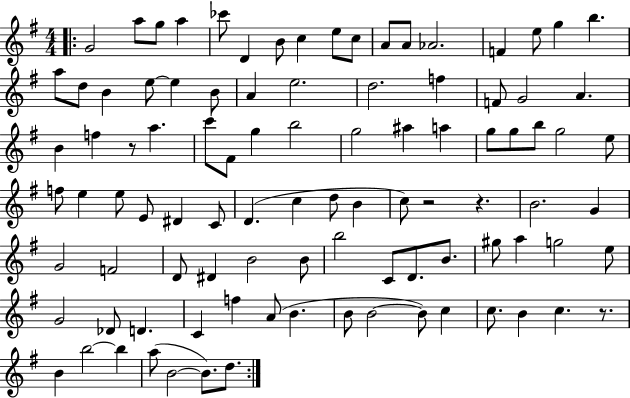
{
  \clef treble
  \numericTimeSignature
  \time 4/4
  \key g \major
  \repeat volta 2 { \bar ".|:" g'2 a''8 g''8 a''4 | ces'''8 d'4 b'8 c''4 e''8 c''8 | a'8 a'8 aes'2. | f'4 e''8 g''4 b''4. | \break a''8 d''8 b'4 e''8~ e''4 b'8 | a'4 e''2. | d''2. f''4 | f'8 g'2 a'4. | \break b'4 f''4 r8 a''4. | c'''8 fis'8 g''4 b''2 | g''2 ais''4 a''4 | g''8 g''8 b''8 g''2 e''8 | \break f''8 e''4 e''8 e'8 dis'4 c'8 | d'4.( c''4 d''8 b'4 | c''8) r2 r4. | b'2. g'4 | \break g'2 f'2 | d'8 dis'4 b'2 b'8 | b''2 c'8 d'8. b'8. | gis''8 a''4 g''2 e''8 | \break g'2 des'8 d'4. | c'4 f''4 a'8( b'4. | b'8 b'2~ b'8) c''4 | c''8. b'4 c''4. r8. | \break b'4 b''2~ b''4 | a''8( b'2~ b'8.) d''8. | }
}